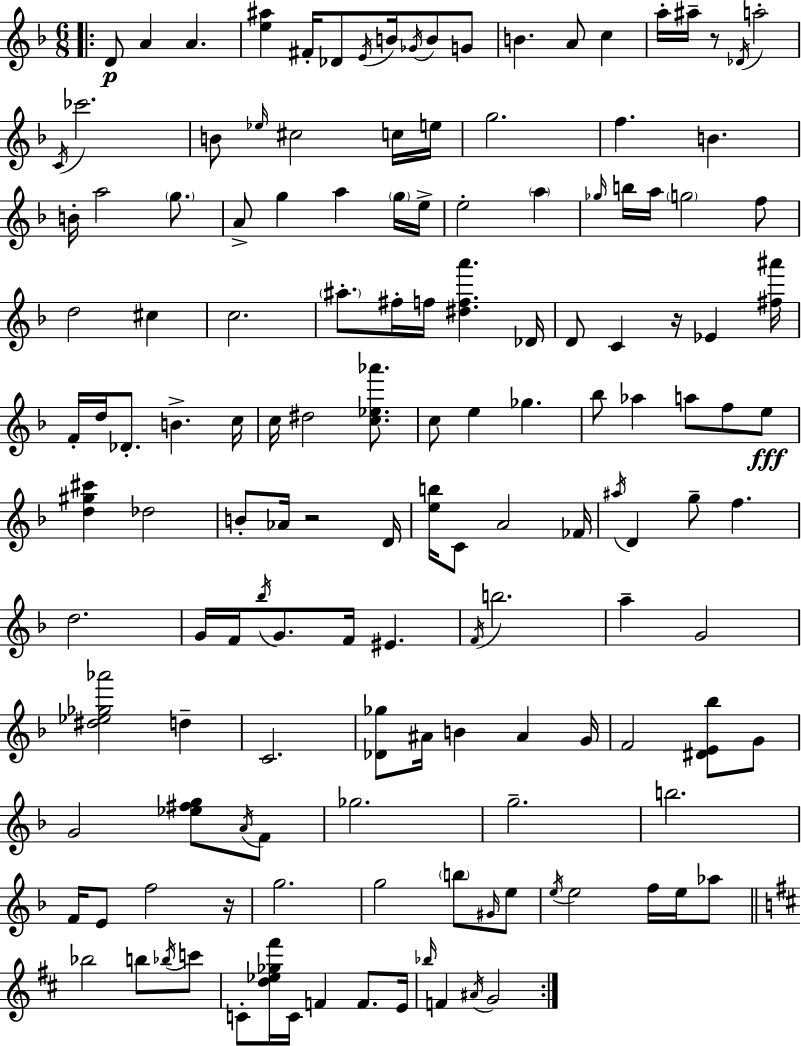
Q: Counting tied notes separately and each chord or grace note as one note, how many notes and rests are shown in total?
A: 144